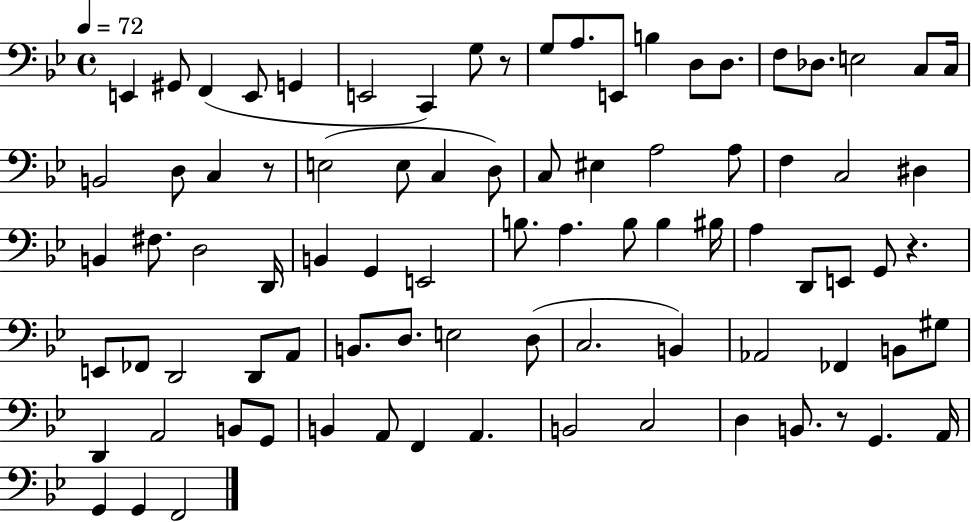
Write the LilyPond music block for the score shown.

{
  \clef bass
  \time 4/4
  \defaultTimeSignature
  \key bes \major
  \tempo 4 = 72
  e,4 gis,8 f,4( e,8 g,4 | e,2 c,4) g8 r8 | g8 a8. e,8 b4 d8 d8. | f8 des8. e2 c8 c16 | \break b,2 d8 c4 r8 | e2( e8 c4 d8) | c8 eis4 a2 a8 | f4 c2 dis4 | \break b,4 fis8. d2 d,16 | b,4 g,4 e,2 | b8. a4. b8 b4 bis16 | a4 d,8 e,8 g,8 r4. | \break e,8 fes,8 d,2 d,8 a,8 | b,8. d8. e2 d8( | c2. b,4) | aes,2 fes,4 b,8 gis8 | \break d,4 a,2 b,8 g,8 | b,4 a,8 f,4 a,4. | b,2 c2 | d4 b,8. r8 g,4. a,16 | \break g,4 g,4 f,2 | \bar "|."
}